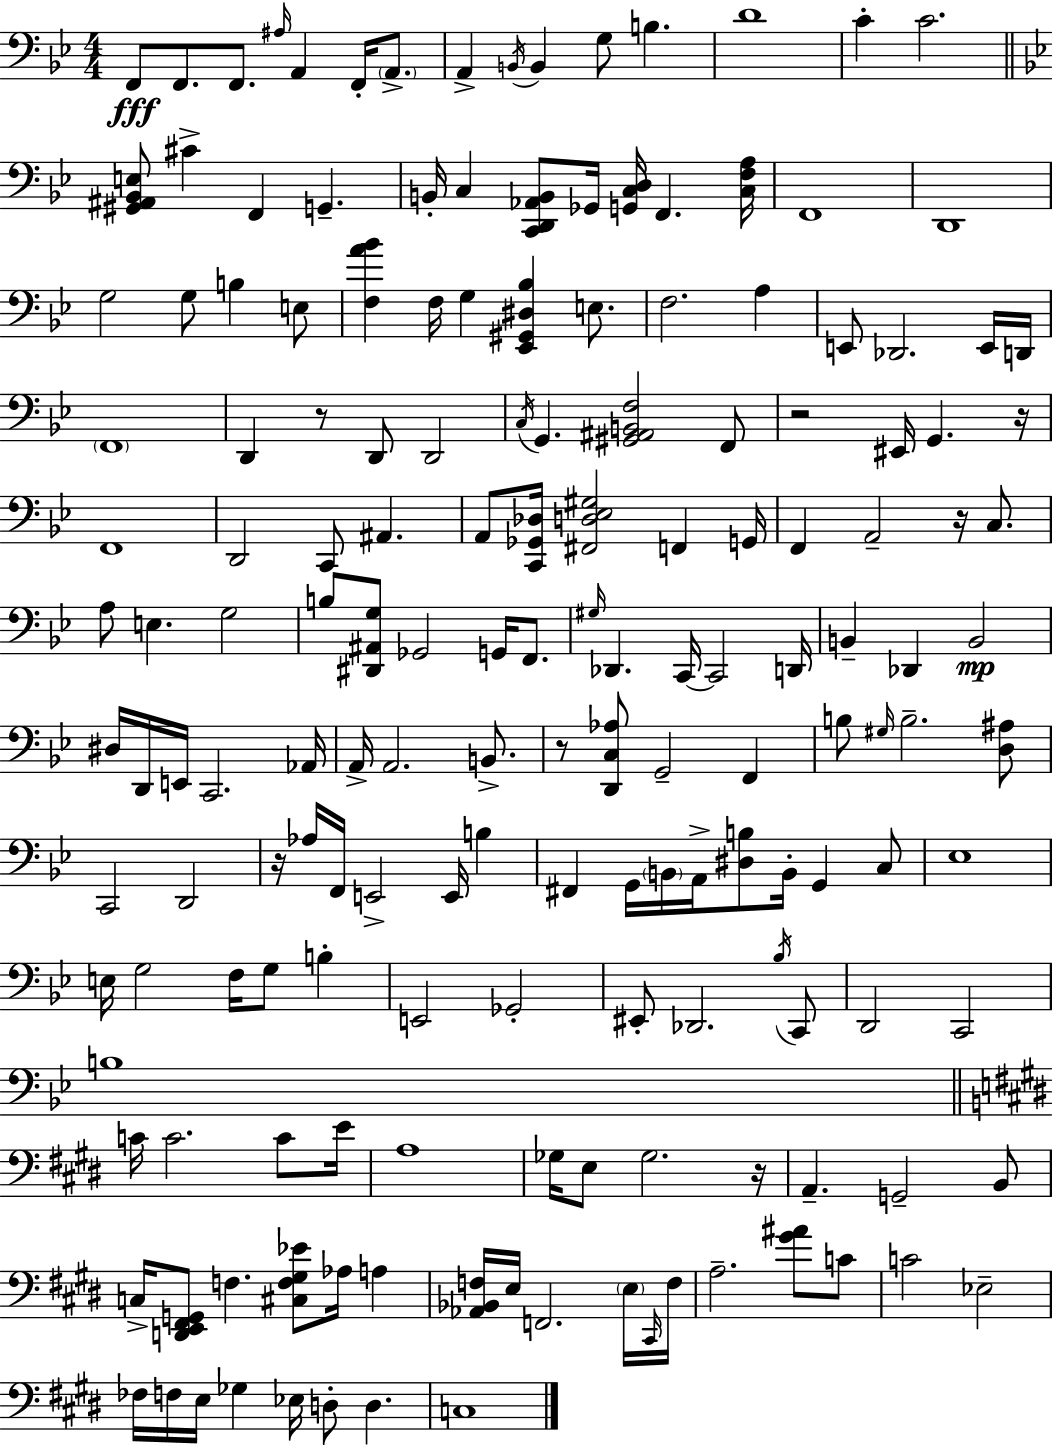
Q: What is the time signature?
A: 4/4